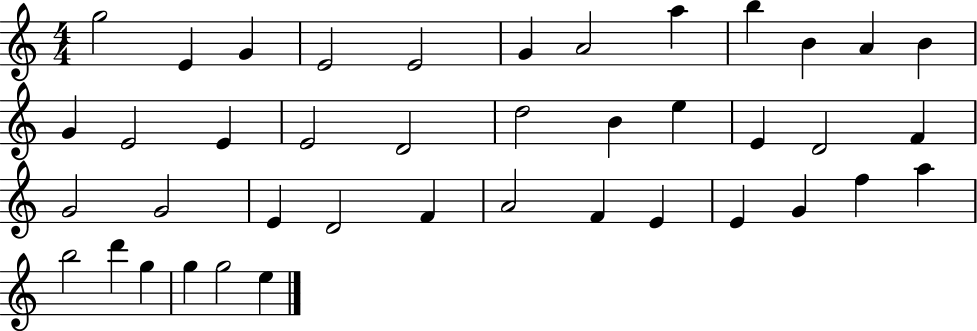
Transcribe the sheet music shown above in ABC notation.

X:1
T:
M:4/4
L:1/8
K:C
g4 E2 G2 | E4 E4 | G2 A4 a2 | b2 B2 A2 B2 |
G2 E4 E2 | E4 D4 | d4 B2 e2 | E2 D4 F2 |
G4 G4 | E2 D4 F2 | A4 F2 E2 | E2 G2 f2 a2 |
b4 d'2 g2 | g2 g4 e2 |]